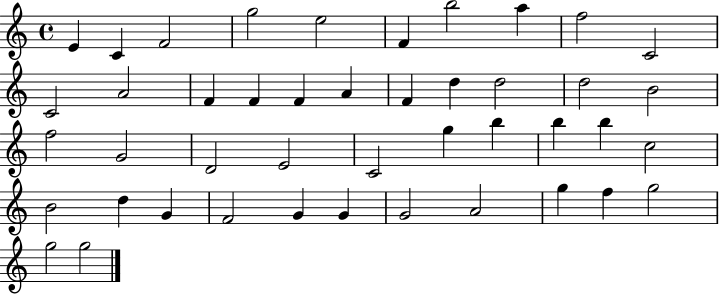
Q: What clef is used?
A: treble